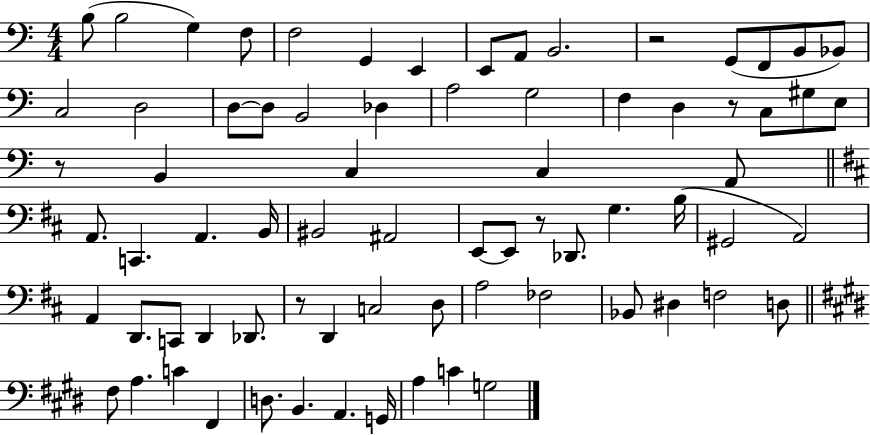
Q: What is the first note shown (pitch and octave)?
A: B3